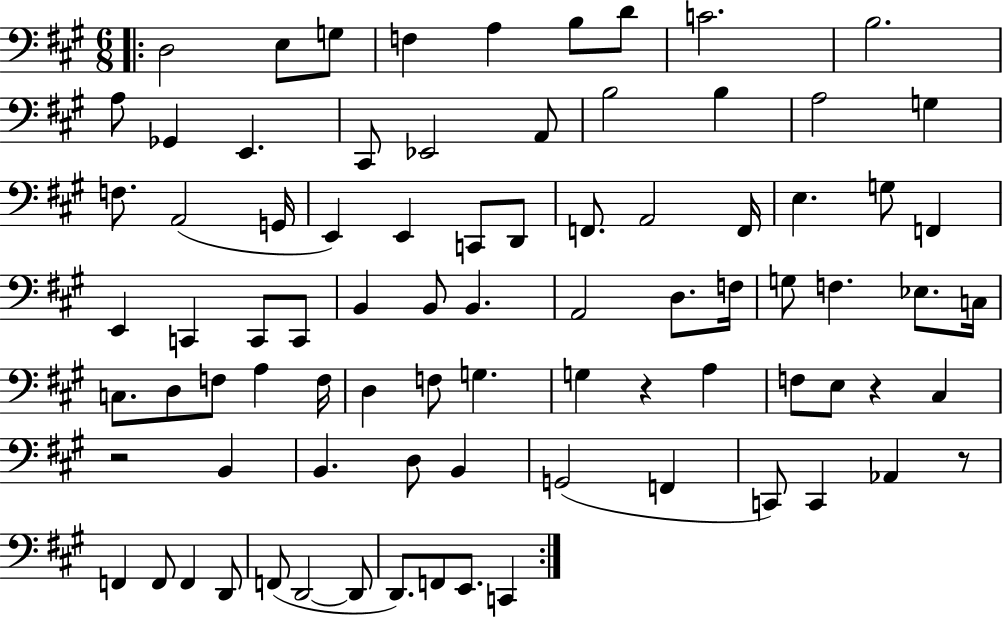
D3/h E3/e G3/e F3/q A3/q B3/e D4/e C4/h. B3/h. A3/e Gb2/q E2/q. C#2/e Eb2/h A2/e B3/h B3/q A3/h G3/q F3/e. A2/h G2/s E2/q E2/q C2/e D2/e F2/e. A2/h F2/s E3/q. G3/e F2/q E2/q C2/q C2/e C2/e B2/q B2/e B2/q. A2/h D3/e. F3/s G3/e F3/q. Eb3/e. C3/s C3/e. D3/e F3/e A3/q F3/s D3/q F3/e G3/q. G3/q R/q A3/q F3/e E3/e R/q C#3/q R/h B2/q B2/q. D3/e B2/q G2/h F2/q C2/e C2/q Ab2/q R/e F2/q F2/e F2/q D2/e F2/e D2/h D2/e D2/e. F2/e E2/e. C2/q